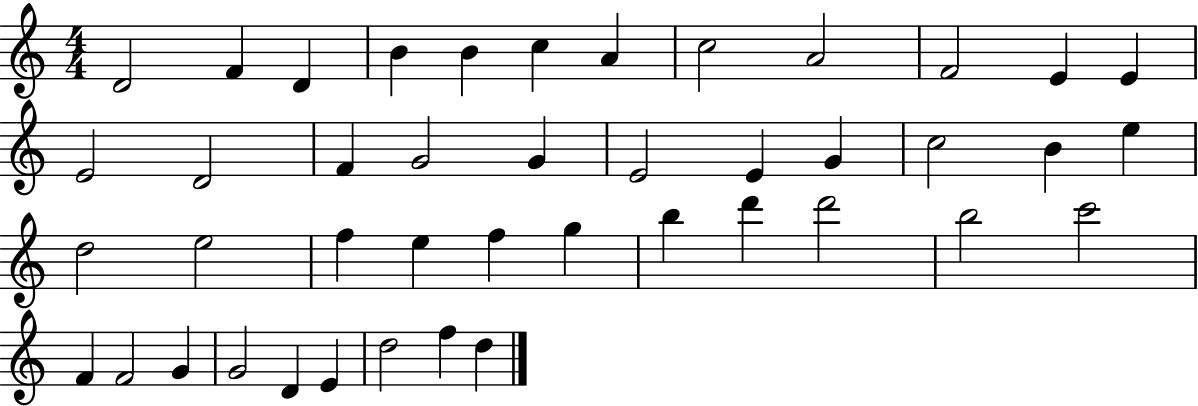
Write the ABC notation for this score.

X:1
T:
M:4/4
L:1/8
K:C
D4 F2 D2 | B2 B2 c2 A2 | c4 A4 | F4 E2 E2 |
E4 D4 | F2 G4 G2 | E4 E2 G2 | c4 B2 e2 |
d4 e4 | f2 e2 f2 g2 | b2 d'2 d'4 | b4 c'4 |
F2 F4 G2 | G4 D2 E2 | d4 f2 d2 |]